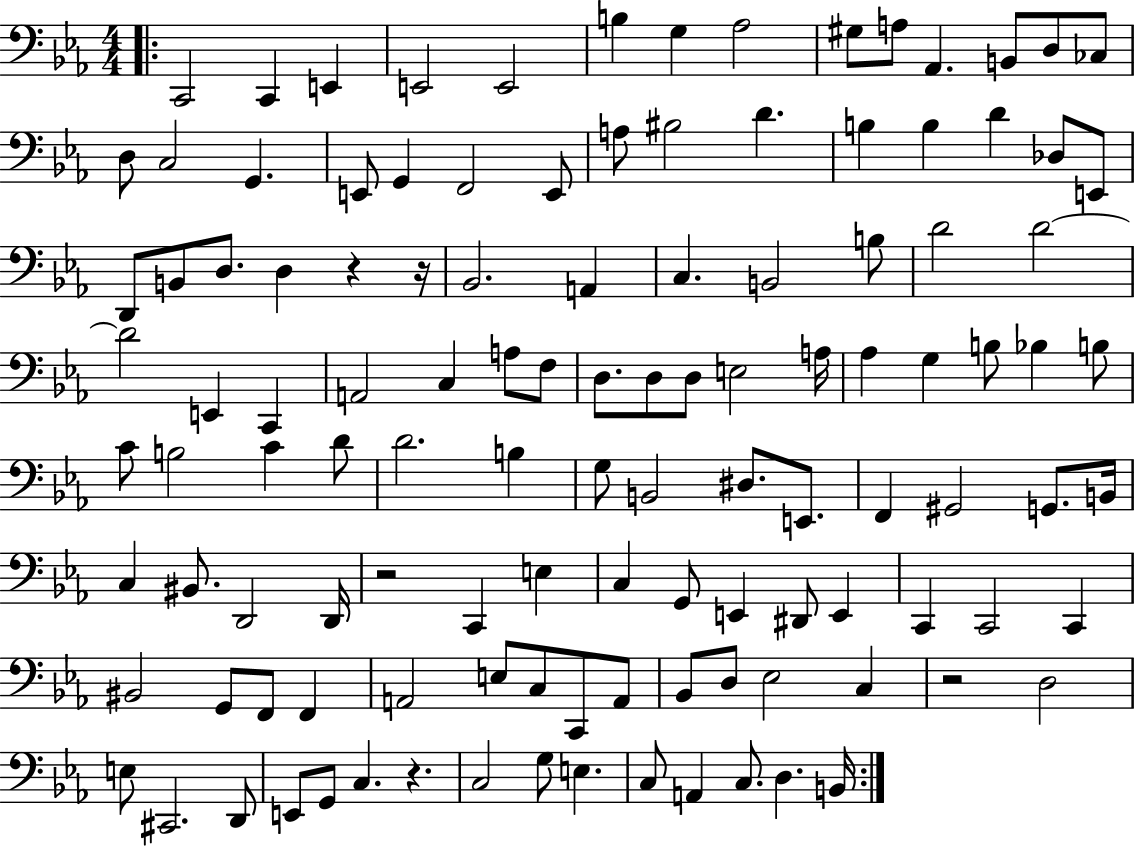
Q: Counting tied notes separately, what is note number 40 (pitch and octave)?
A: D4